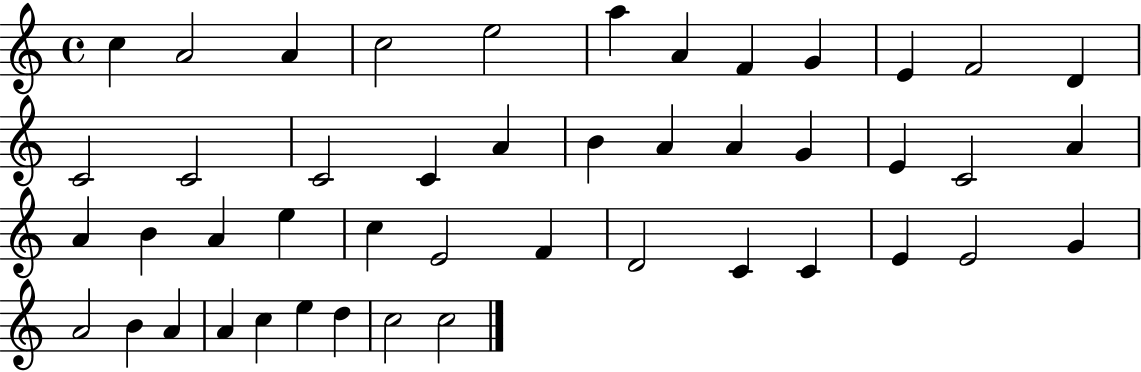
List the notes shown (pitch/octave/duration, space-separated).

C5/q A4/h A4/q C5/h E5/h A5/q A4/q F4/q G4/q E4/q F4/h D4/q C4/h C4/h C4/h C4/q A4/q B4/q A4/q A4/q G4/q E4/q C4/h A4/q A4/q B4/q A4/q E5/q C5/q E4/h F4/q D4/h C4/q C4/q E4/q E4/h G4/q A4/h B4/q A4/q A4/q C5/q E5/q D5/q C5/h C5/h